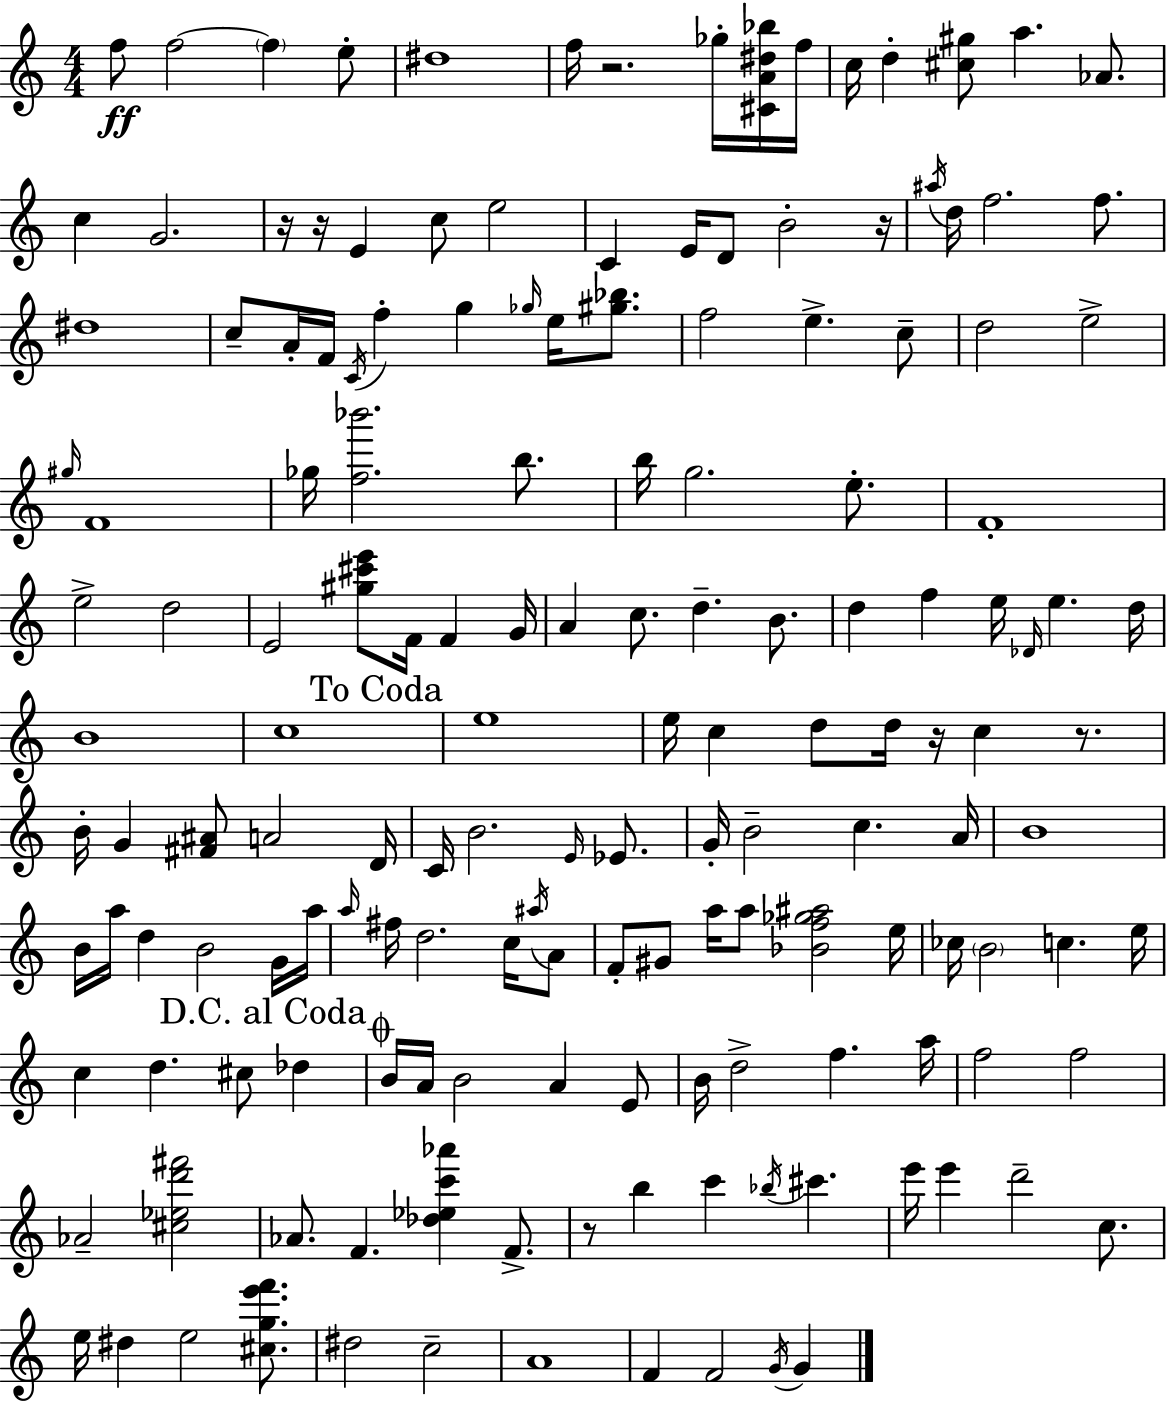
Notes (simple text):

F5/e F5/h F5/q E5/e D#5/w F5/s R/h. Gb5/s [C#4,A4,D#5,Bb5]/s F5/s C5/s D5/q [C#5,G#5]/e A5/q. Ab4/e. C5/q G4/h. R/s R/s E4/q C5/e E5/h C4/q E4/s D4/e B4/h R/s {A#5/s} D5/s F5/h. F5/e. D#5/w C5/e A4/s F4/s {C4/s} F5/q G5/q {Gb5/s} E5/s [G#5,Bb5]/e. F5/h E5/q. C5/e D5/h E5/h {G#5/s} F4/w Gb5/s [F5,Bb6]/h. B5/e. B5/s G5/h. E5/e. F4/w E5/h D5/h E4/h [G#5,C#6,E6]/e F4/s F4/q G4/s A4/q C5/e. D5/q. B4/e. D5/q F5/q E5/s {Db4/s} E5/q. D5/s B4/w C5/w E5/w E5/s C5/q D5/e D5/s R/s C5/q R/e. B4/s G4/q [F#4,A#4]/e A4/h D4/s C4/s B4/h. {E4/s} Eb4/e. G4/s B4/h C5/q. A4/s B4/w B4/s A5/s D5/q B4/h G4/s A5/s {A5/s} F#5/s D5/h. C5/s {A#5/s} A4/e F4/e G#4/e A5/s A5/e [Bb4,F5,Gb5,A#5]/h E5/s Cb5/s B4/h C5/q. E5/s C5/q D5/q. C#5/e Db5/q B4/s A4/s B4/h A4/q E4/e B4/s D5/h F5/q. A5/s F5/h F5/h Ab4/h [C#5,Eb5,D6,F#6]/h Ab4/e. F4/q. [Db5,Eb5,C6,Ab6]/q F4/e. R/e B5/q C6/q {Bb5/s} C#6/q. E6/s E6/q D6/h C5/e. E5/s D#5/q E5/h [C#5,G5,E6,F6]/e. D#5/h C5/h A4/w F4/q F4/h {G4/s} G4/q